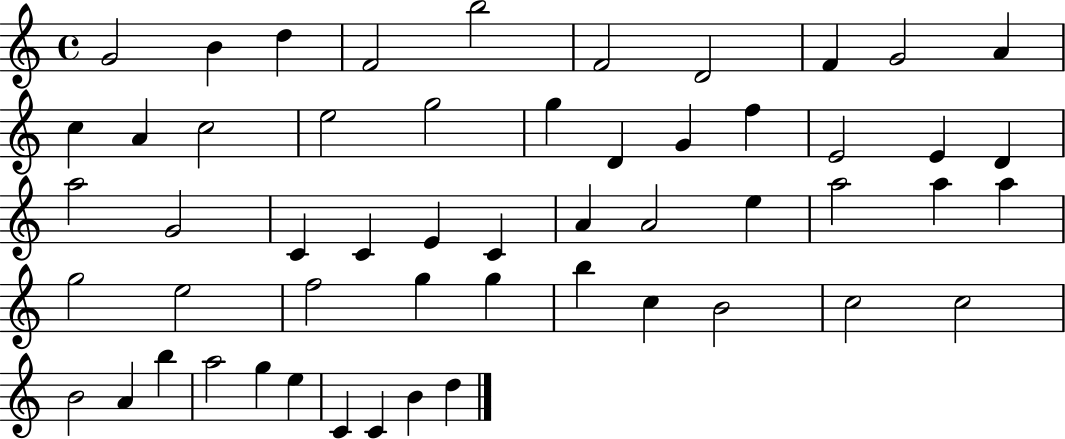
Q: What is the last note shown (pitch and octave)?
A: D5